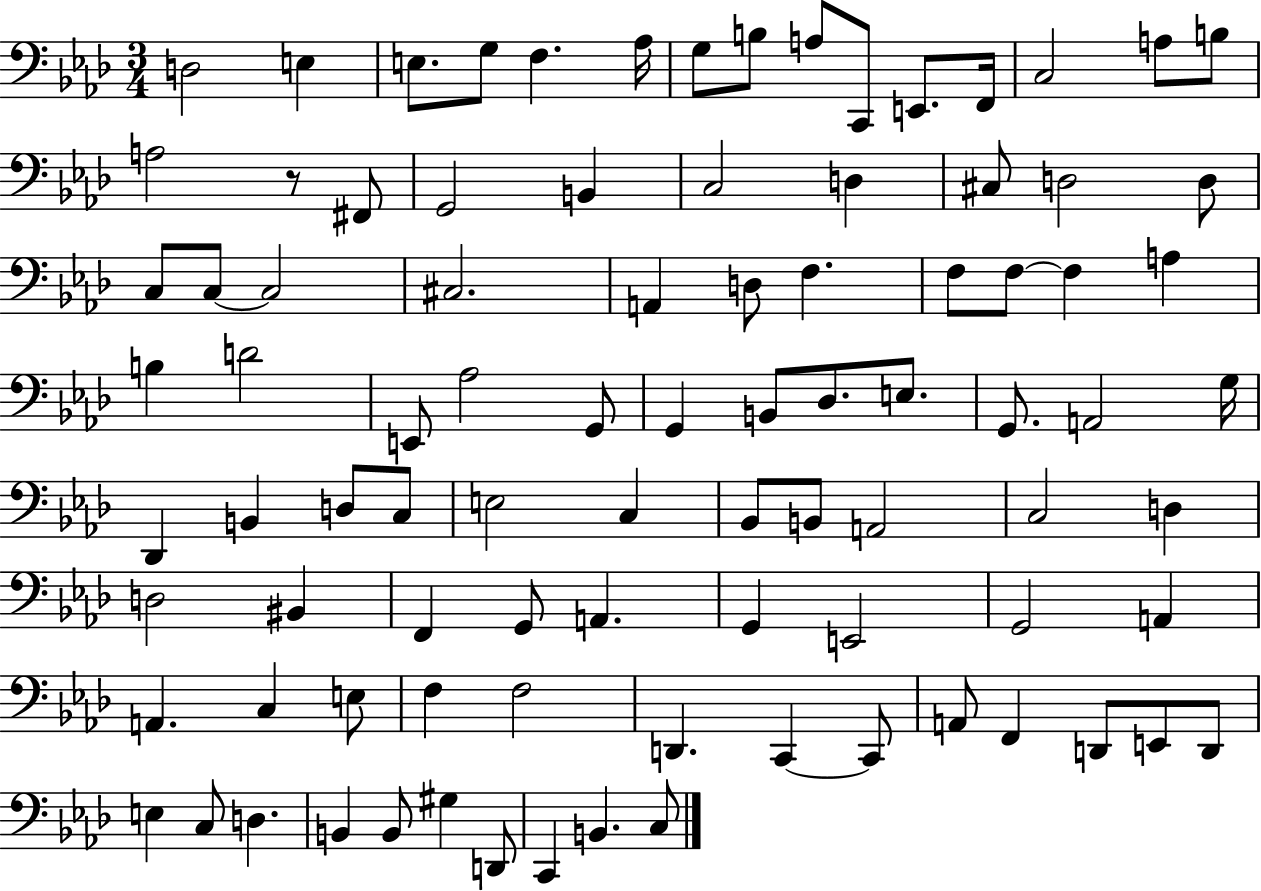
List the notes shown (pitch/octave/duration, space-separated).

D3/h E3/q E3/e. G3/e F3/q. Ab3/s G3/e B3/e A3/e C2/e E2/e. F2/s C3/h A3/e B3/e A3/h R/e F#2/e G2/h B2/q C3/h D3/q C#3/e D3/h D3/e C3/e C3/e C3/h C#3/h. A2/q D3/e F3/q. F3/e F3/e F3/q A3/q B3/q D4/h E2/e Ab3/h G2/e G2/q B2/e Db3/e. E3/e. G2/e. A2/h G3/s Db2/q B2/q D3/e C3/e E3/h C3/q Bb2/e B2/e A2/h C3/h D3/q D3/h B#2/q F2/q G2/e A2/q. G2/q E2/h G2/h A2/q A2/q. C3/q E3/e F3/q F3/h D2/q. C2/q C2/e A2/e F2/q D2/e E2/e D2/e E3/q C3/e D3/q. B2/q B2/e G#3/q D2/e C2/q B2/q. C3/e